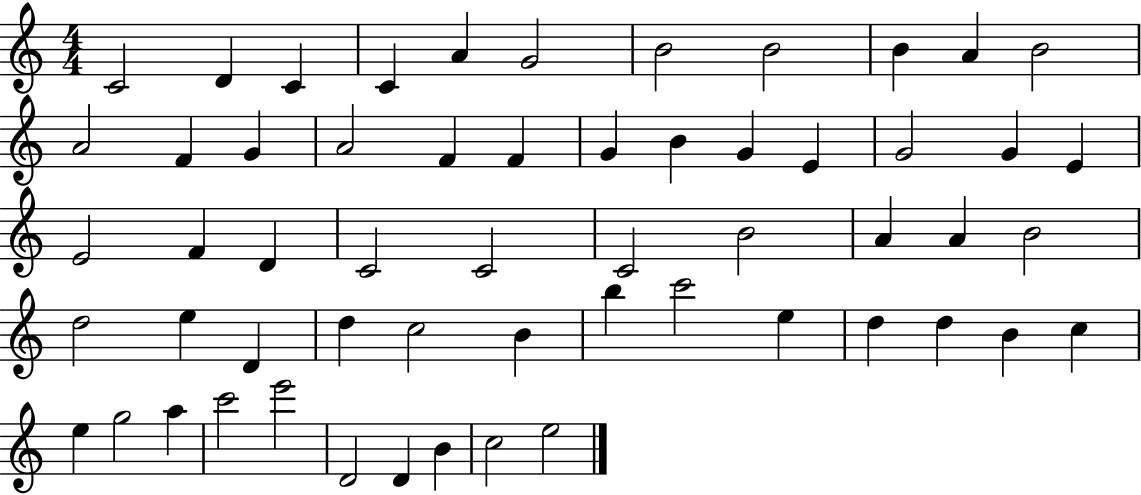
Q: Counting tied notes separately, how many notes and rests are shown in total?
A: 57